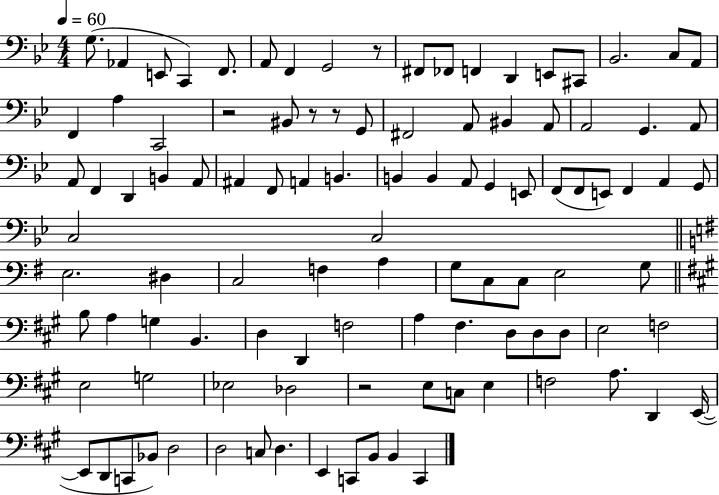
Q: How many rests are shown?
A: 5